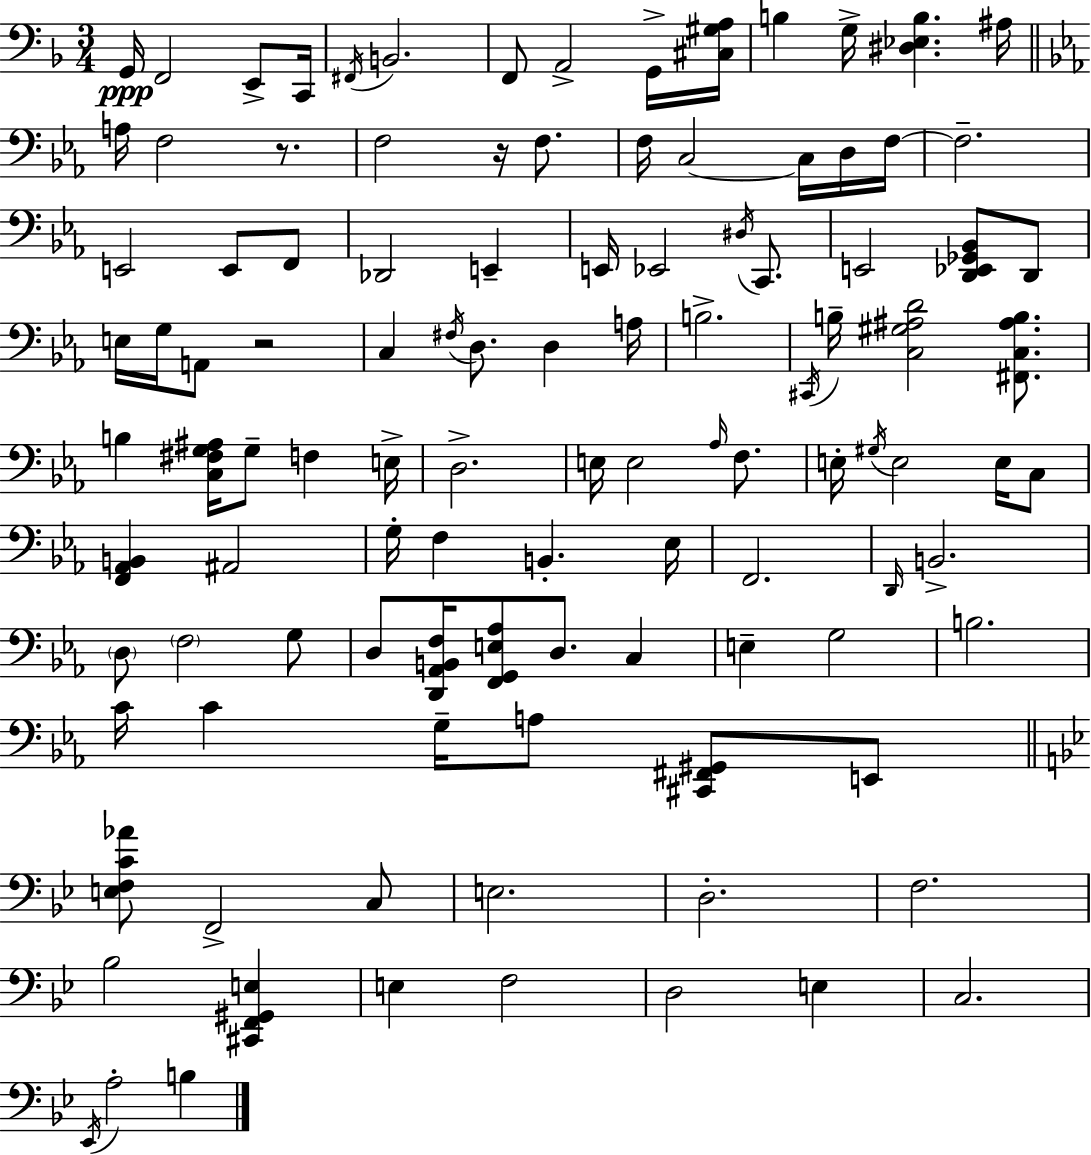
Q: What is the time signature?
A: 3/4